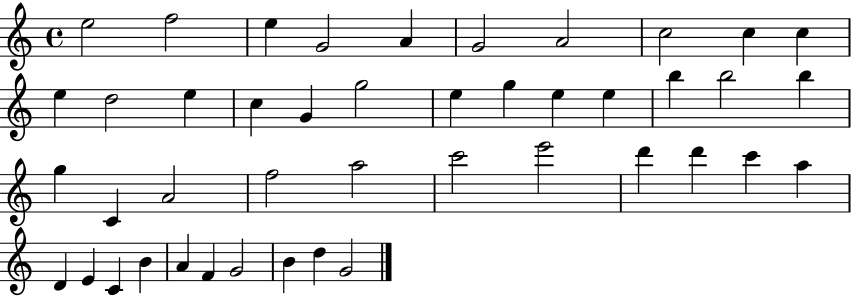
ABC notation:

X:1
T:
M:C
L:1/8
K:C
e4 f4 | e2 G4 A2 | G4 A4 | c4 c2 c2 |
e2 d4 e2 | c2 G2 g4 | e2 g2 e2 e2 | b2 b4 b2 |
g2 C2 A4 | f4 a4 | c'4 e'4 | d'2 d'2 c'2 a2 |
D2 E2 C2 B2 | A2 F2 G4 | B2 d2 G4 |]